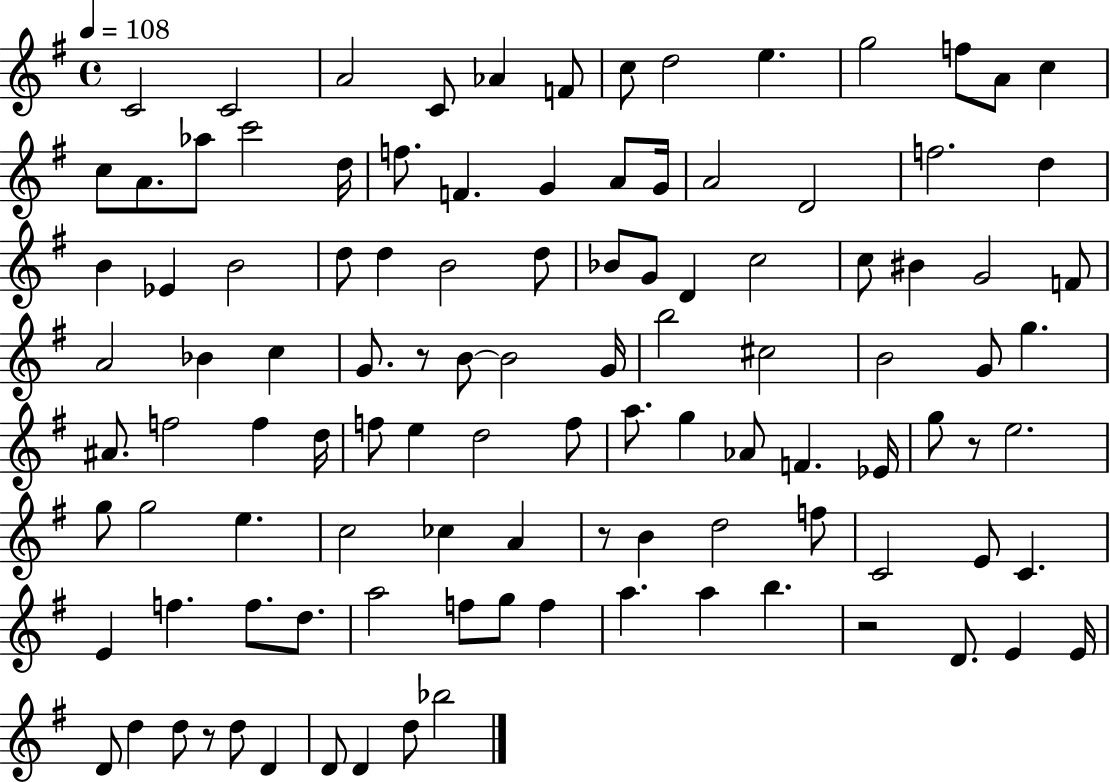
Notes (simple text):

C4/h C4/h A4/h C4/e Ab4/q F4/e C5/e D5/h E5/q. G5/h F5/e A4/e C5/q C5/e A4/e. Ab5/e C6/h D5/s F5/e. F4/q. G4/q A4/e G4/s A4/h D4/h F5/h. D5/q B4/q Eb4/q B4/h D5/e D5/q B4/h D5/e Bb4/e G4/e D4/q C5/h C5/e B#4/q G4/h F4/e A4/h Bb4/q C5/q G4/e. R/e B4/e B4/h G4/s B5/h C#5/h B4/h G4/e G5/q. A#4/e. F5/h F5/q D5/s F5/e E5/q D5/h F5/e A5/e. G5/q Ab4/e F4/q. Eb4/s G5/e R/e E5/h. G5/e G5/h E5/q. C5/h Cb5/q A4/q R/e B4/q D5/h F5/e C4/h E4/e C4/q. E4/q F5/q. F5/e. D5/e. A5/h F5/e G5/e F5/q A5/q. A5/q B5/q. R/h D4/e. E4/q E4/s D4/e D5/q D5/e R/e D5/e D4/q D4/e D4/q D5/e Bb5/h